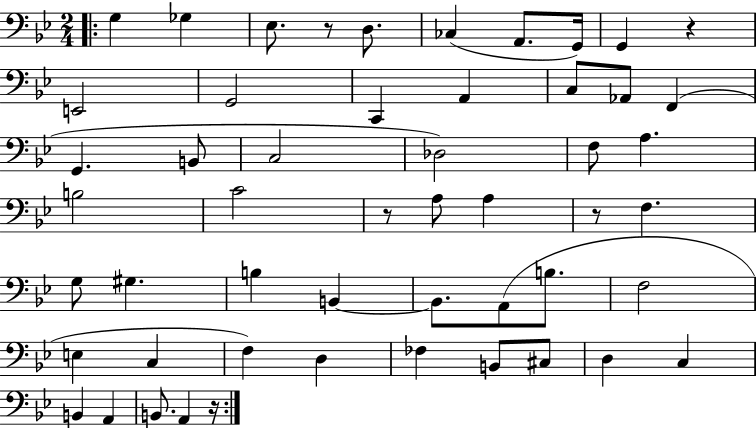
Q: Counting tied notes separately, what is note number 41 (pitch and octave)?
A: C#3